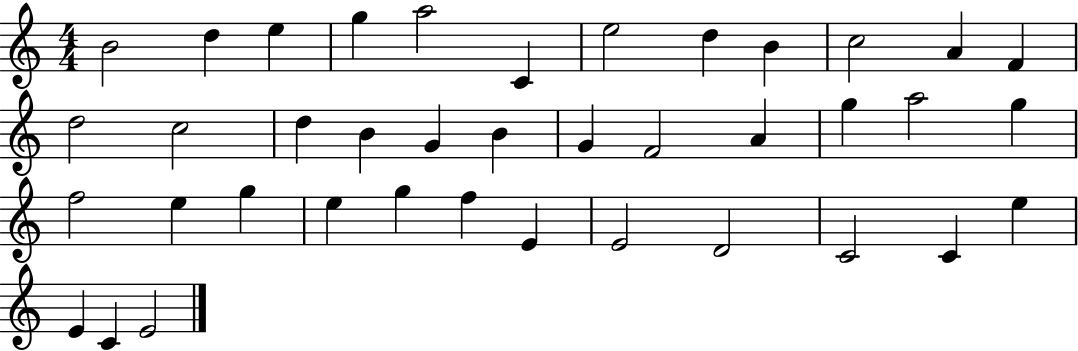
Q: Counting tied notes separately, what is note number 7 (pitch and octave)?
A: E5